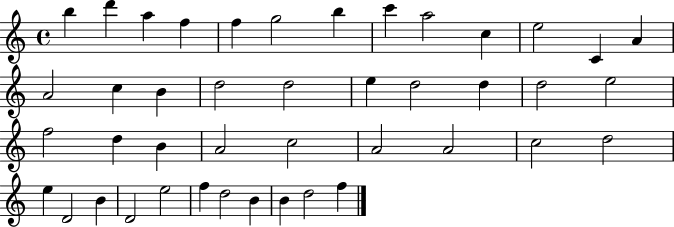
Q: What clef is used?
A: treble